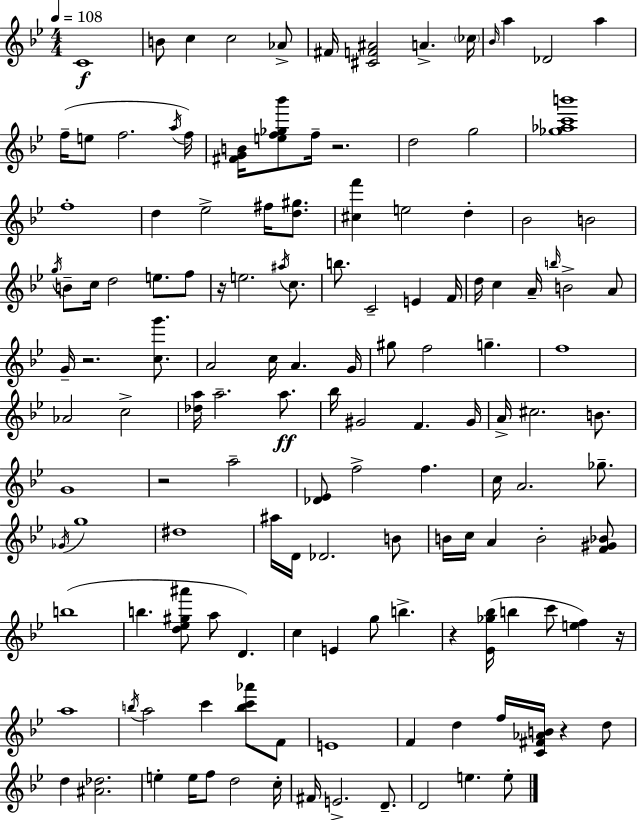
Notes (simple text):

C4/w B4/e C5/q C5/h Ab4/e F#4/s [C#4,F4,A#4]/h A4/q. Cb5/s {Bb4/s} A5/q Db4/h A5/q F5/s E5/e F5/h. {A5/s} F5/s [F#4,G4,B4]/s [E5,F5,Gb5,Bb6]/e F5/s R/h. D5/h G5/h [Gb5,Ab5,C6,B6]/w F5/w D5/q Eb5/h F#5/s [D5,G#5]/e. [C#5,F6]/q E5/h D5/q Bb4/h B4/h {G5/s} B4/e C5/s D5/h E5/e. F5/e R/s E5/h. {A#5/s} C5/e. B5/e. C4/h E4/q F4/s D5/s C5/q A4/s {B5/s} B4/h A4/e G4/s R/h. [C5,G6]/e. A4/h C5/s A4/q. G4/s G#5/e F5/h G5/q. F5/w Ab4/h C5/h [Db5,A5]/s A5/h. A5/e. Bb5/s G#4/h F4/q. G#4/s A4/s C#5/h. B4/e. G4/w R/h A5/h [Db4,Eb4]/e F5/h F5/q. C5/s A4/h. Gb5/e. {Gb4/s} G5/w D#5/w A#5/s D4/s Db4/h. B4/e B4/s C5/s A4/q B4/h [F4,G#4,Bb4]/e B5/w B5/q. [D5,Eb5,G#5,A#6]/e A5/e D4/q. C5/q E4/q G5/e B5/q. R/q [Eb4,Gb5,Bb5]/s B5/q C6/e [E5,F5]/q R/s A5/w {B5/s} A5/h C6/q [B5,C6,Ab6]/e F4/e E4/w F4/q D5/q F5/s [C4,F#4,Ab4,B4]/s R/q D5/e D5/q [A#4,Db5]/h. E5/q E5/s F5/e D5/h C5/s F#4/s E4/h. D4/e. D4/h E5/q. E5/e